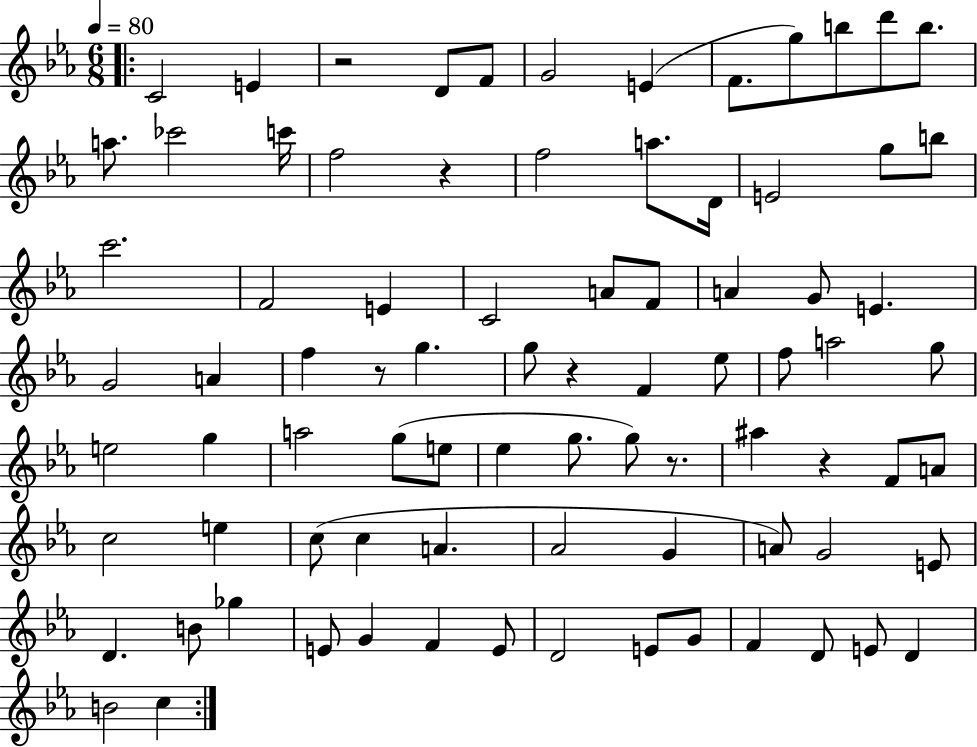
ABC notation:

X:1
T:
M:6/8
L:1/8
Q:1/4=80
K:Eb
|: C4 =E2 | z4 D F | G4 (=E2 | F3/2 g) =b d' =b3/2 |
=a3/2 _c'4 =c'/2 | f4 z2 | f4 =a3/2 D/2 | =E4 g =b |
c'6 | F4 =E2 | C4 =A F | =A2 G =E3 |
G4 =A2 | f2 z g3 | g z2 F2 e | f =a4 g |
=e4 g2 | =a4 (g =e | e2 g3/2 g) z3/2 | ^a2 z2 F =A |
c4 =e2 | (c c2 =A3 | A4 G2 | =A) G4 =E |
D3 =B _g2 | =E G2 F2 =E | D4 =E G | F2 D =E D2 |
=B4 c2 :|